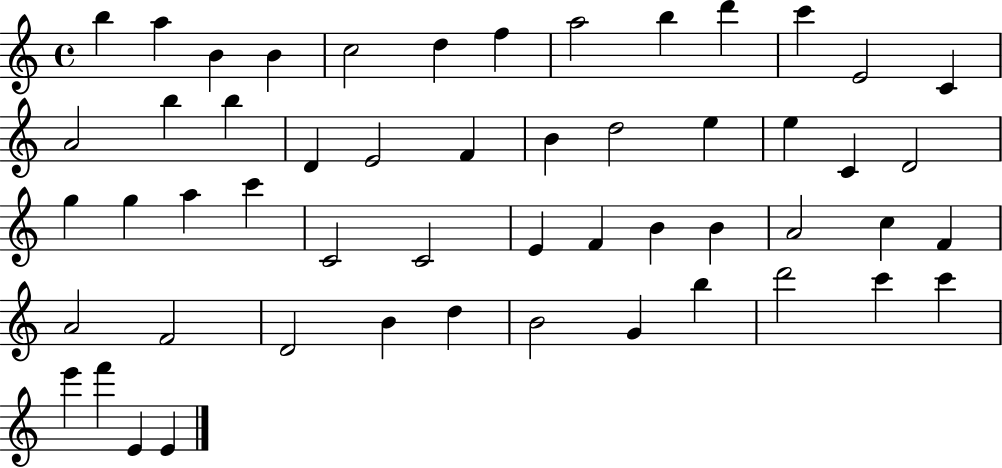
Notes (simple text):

B5/q A5/q B4/q B4/q C5/h D5/q F5/q A5/h B5/q D6/q C6/q E4/h C4/q A4/h B5/q B5/q D4/q E4/h F4/q B4/q D5/h E5/q E5/q C4/q D4/h G5/q G5/q A5/q C6/q C4/h C4/h E4/q F4/q B4/q B4/q A4/h C5/q F4/q A4/h F4/h D4/h B4/q D5/q B4/h G4/q B5/q D6/h C6/q C6/q E6/q F6/q E4/q E4/q